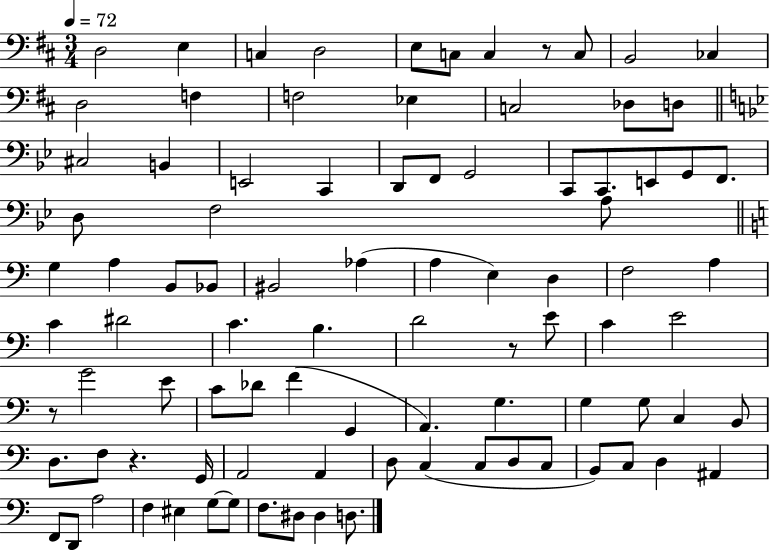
{
  \clef bass
  \numericTimeSignature
  \time 3/4
  \key d \major
  \tempo 4 = 72
  d2 e4 | c4 d2 | e8 c8 c4 r8 c8 | b,2 ces4 | \break d2 f4 | f2 ees4 | c2 des8 d8 | \bar "||" \break \key bes \major cis2 b,4 | e,2 c,4 | d,8 f,8 g,2 | c,8 c,8. e,8 g,8 f,8. | \break d8 f2 a8 | \bar "||" \break \key c \major g4 a4 b,8 bes,8 | bis,2 aes4( | a4 e4) d4 | f2 a4 | \break c'4 dis'2 | c'4. b4. | d'2 r8 e'8 | c'4 e'2 | \break r8 g'2 e'8 | c'8 des'8 f'4( g,4 | a,4.) g4. | g4 g8 c4 b,8 | \break d8. f8 r4. g,16 | a,2 a,4 | d8 c4( c8 d8 c8 | b,8) c8 d4 ais,4 | \break f,8 d,8 a2 | f4 eis4 g8~ g8 | f8. dis8 dis4 d8. | \bar "|."
}